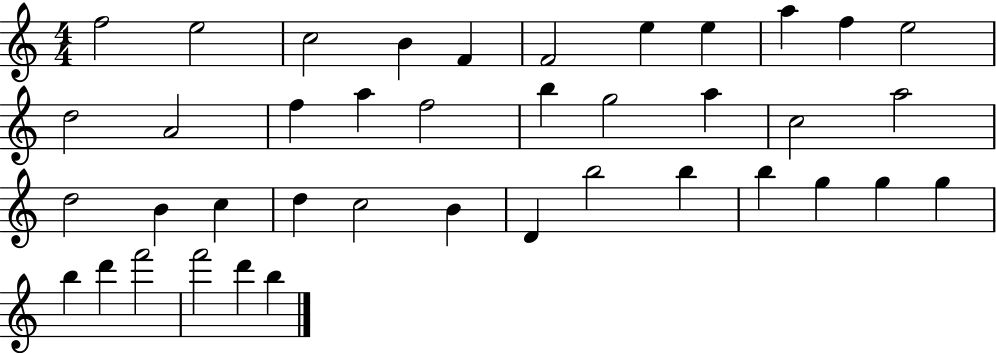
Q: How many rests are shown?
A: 0